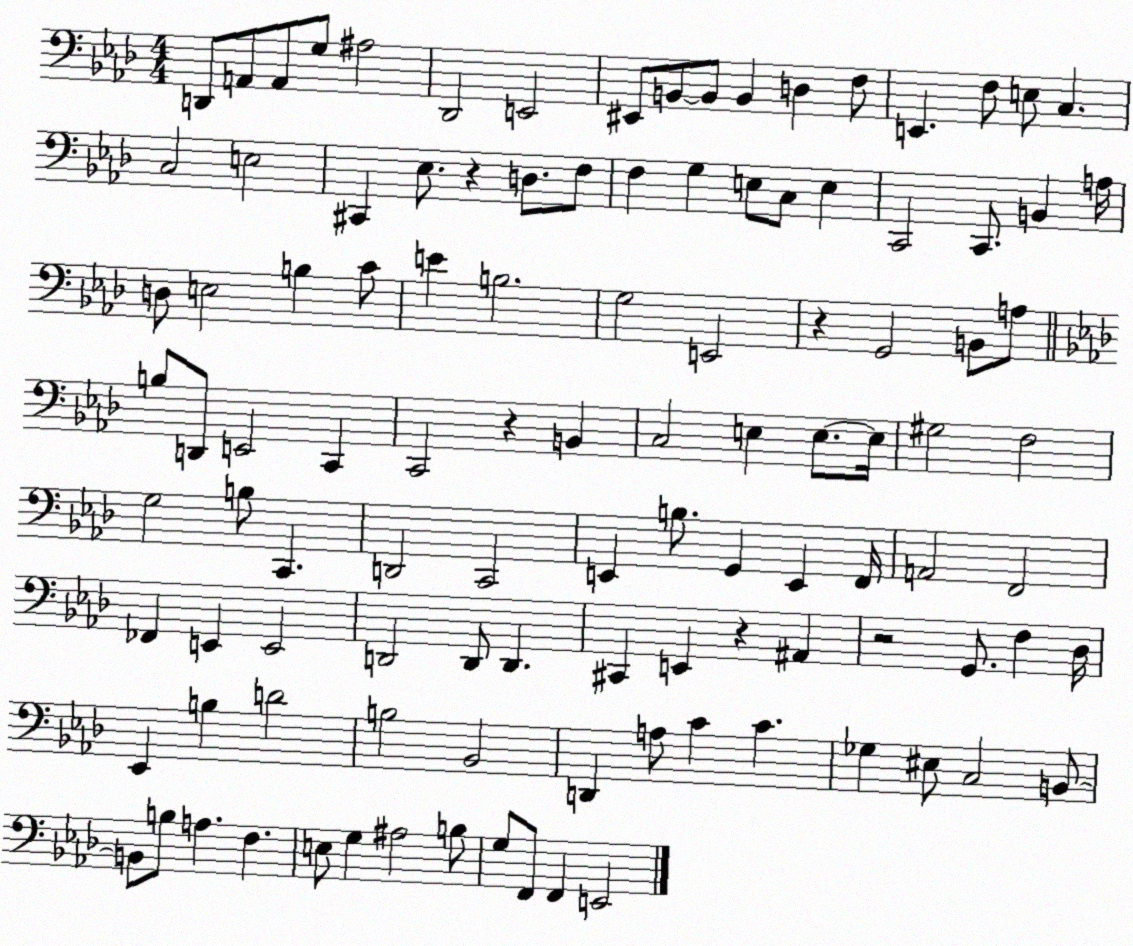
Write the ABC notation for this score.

X:1
T:
M:4/4
L:1/8
K:Ab clef=bass
=D,, =A,, =A,, G, ^A,4 | D,,4 =E,,4 | ^E,, =B,,- =B,, =B,,2 =D,2 F, | =E,,3 F, =E, C,3 |
C,4 =E,4 | ^C,,2 E,3/2 z2 =D,3/2 F, | F,2 G,2 =E, C, =E,2 | C,,4 C,,3/2 =B,,2 =A,/2 |
=D, =E,4 =B,2 C | =E2 =B,6 | G,4 =E,,4 | z2 G,,4 =B,, =A, ||
K:Ab clef=bass
=B, =D,, =E,,4 C,,2 | C,,4 z2 =B,,2 | C,4 =E,2 =E,3/2- =E,/2 | ^G,4 F,4 |
G,4 =B, C,,3 | =D,,4 C,,4 | =E,,2 =B,3/2 G,,2 =E,,2 F,,/2 | =A,,4 F,,4 |
_F,,2 =E,,2 =E,,4 | =D,,4 =D,, =D,,3 | ^C,,2 =E,,2 z2 ^A,,2 | z4 G,,3/2 F,2 D,/2 |
E,,2 =B,2 =D4 | =B,4 _B,,4 | =D,,2 =A, C2 C3 | _G,2 ^E, C,4 =B,,- |
=B,, =B, =A,3 F,3 | =E, G,2 ^A,4 =B, | G, F,, F,,2 =E,,4 |]